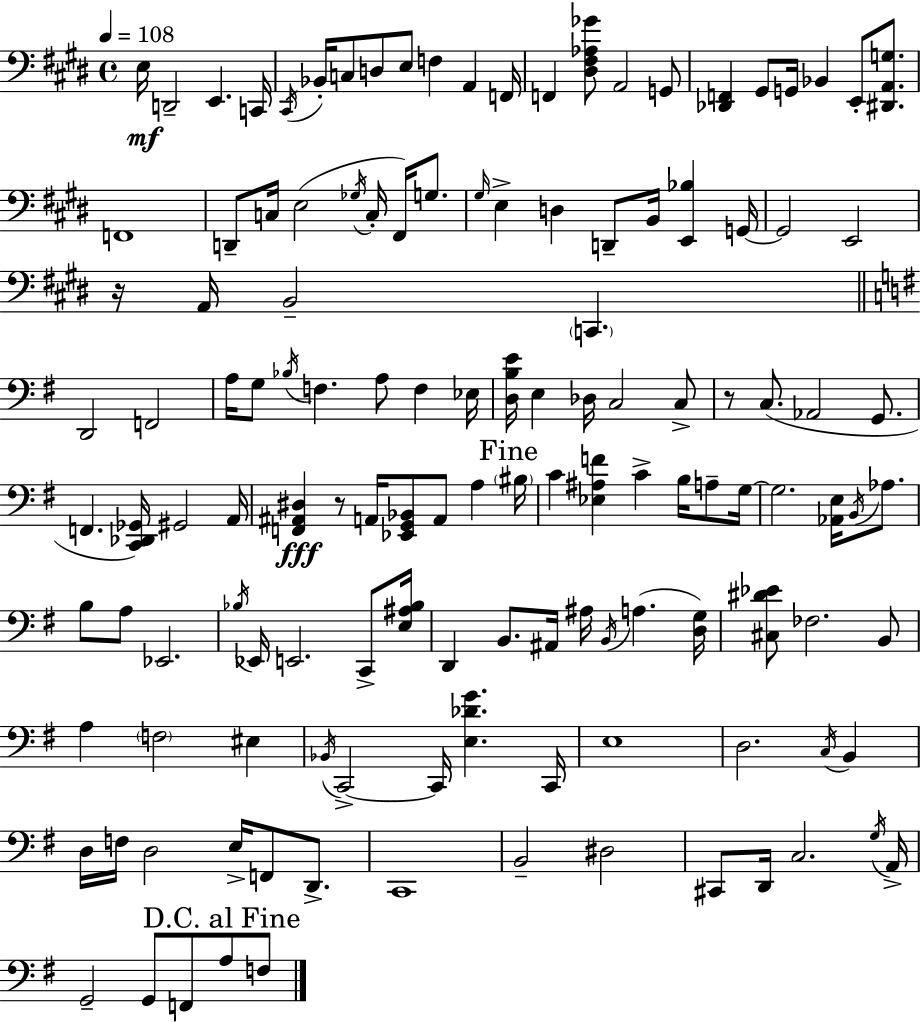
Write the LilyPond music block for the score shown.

{
  \clef bass
  \time 4/4
  \defaultTimeSignature
  \key e \major
  \tempo 4 = 108
  e16\mf d,2-- e,4. c,16 | \acciaccatura { cis,16 } bes,16-. c8 d8 e8 f4 a,4 f,16 | f,4 <dis fis aes ges'>8 a,2 g,8 | <des, f,>4 gis,8 g,16 bes,4 e,8-. <dis, a, g>8. | \break f,1 | d,8-- c16 e2( \acciaccatura { ges16 } c16-. fis,16) g8. | \grace { gis16 } e4-> d4 d,8-- b,16 <e, bes>4 g,16~ | g,2 e,2 | \break r16 a,16 b,2-- \parenthesize c,4. | \bar "||" \break \key g \major d,2 f,2 | a16 g8 \acciaccatura { bes16 } f4. a8 f4 ees16 | <d b e'>16 e4 des16 c2 c8-> | r8 c8.( aes,2 g,8. | \break f,4. <c, des, ges,>16) gis,2 a,16 | <f, ais, dis>4\fff r8 a,16 <ees, g, bes,>8 a,8 a4 \parenthesize bis16 | \once \override Score.RehearsalMark.break-visibility = #begin-of-line-invisible \once \override Score.RehearsalMark.self-alignment-X = #RIGHT \mark "Fine" c'4 <ees ais f'>4 c'4-> b16 a8-- g16~ | g2. <aes, e>16 \acciaccatura { b,16 } aes8. | \break b8 a8 ees,2. | \acciaccatura { bes16 } ees,16 e,2. c,8-> <e ais bes>16 | d,4 b,8. ais,16 ais16 \acciaccatura { b,16 }( a4. <d g>16) | <cis dis' ees'>8 fes2. b,8 | \break a4 \parenthesize f2 eis4 | \acciaccatura { bes,16 } c,2->~ c,16 <e des' g'>4. c,16 | e1 | d2. \acciaccatura { c16 } b,4 | \break d16 f16 d2 e16-> f,8 d,8.-> | c,1 | b,2-- dis2 | cis,8 d,16 c2. \acciaccatura { g16 } a,16-> | \break g,2-- g,8 f,8 a8 f8 | \once \override Score.RehearsalMark.break-visibility = #begin-of-line-invisible \once \override Score.RehearsalMark.self-alignment-X = #RIGHT \mark "D.C. al Fine" \bar "|."
}